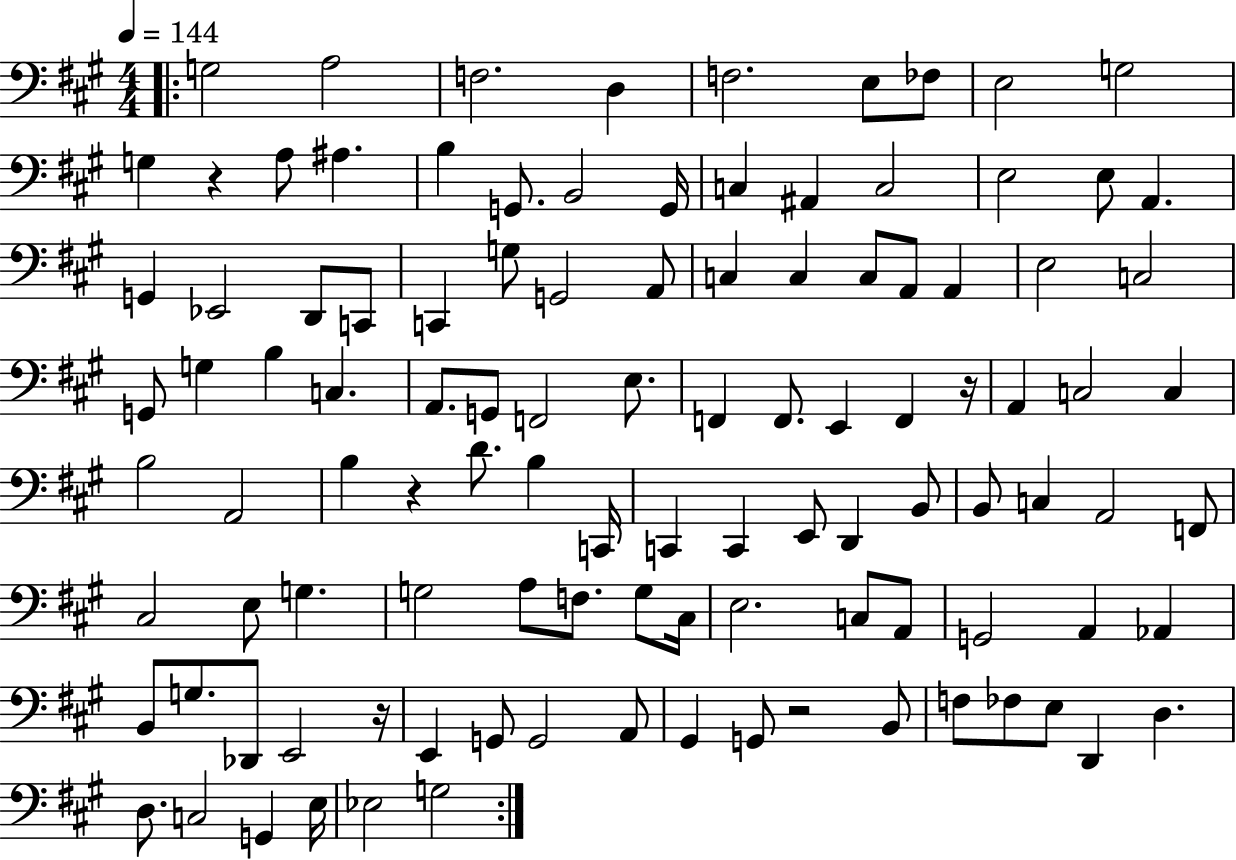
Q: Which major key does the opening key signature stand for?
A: A major